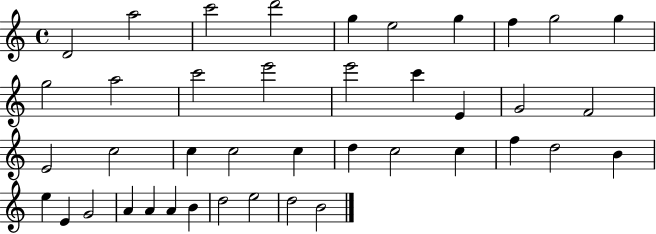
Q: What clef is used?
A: treble